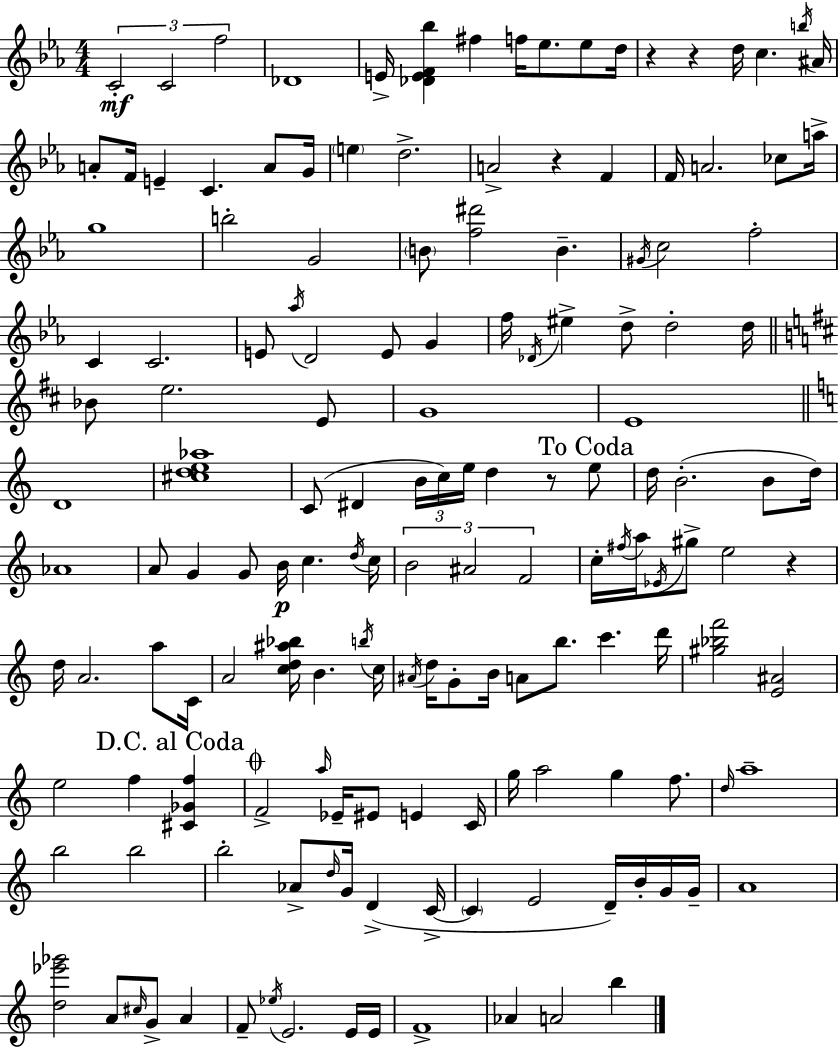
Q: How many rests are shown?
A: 5